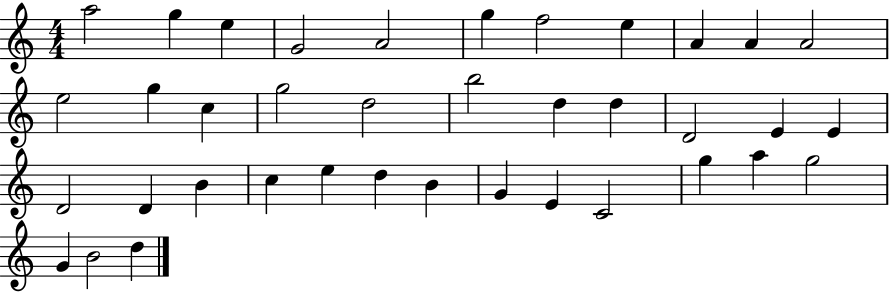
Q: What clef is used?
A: treble